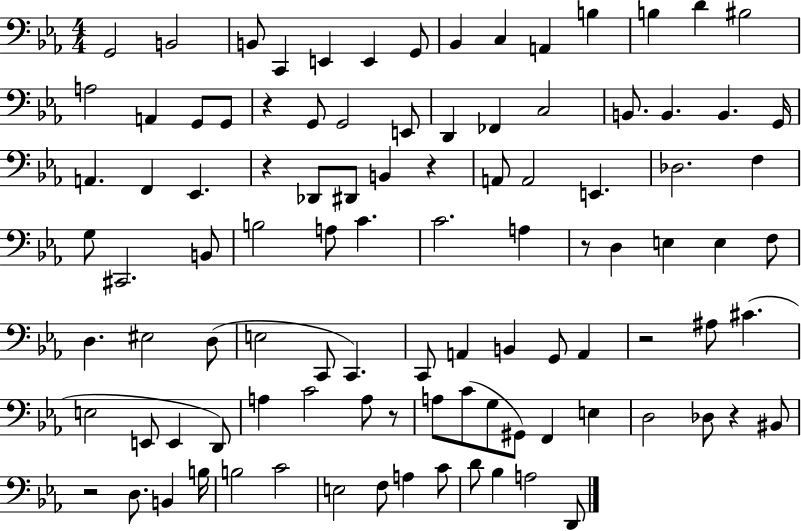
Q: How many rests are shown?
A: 8